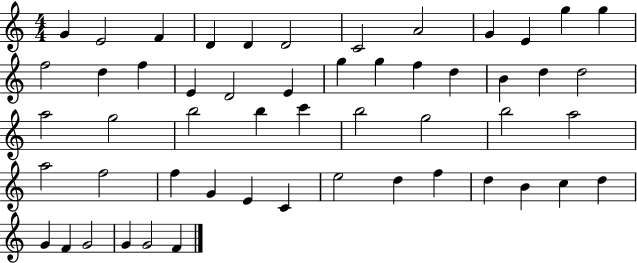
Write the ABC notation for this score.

X:1
T:
M:4/4
L:1/8
K:C
G2 E4 F2 | D2 D2 D4 | C4 A4 | G2 E2 g2 g2 |
f4 d2 f2 | E2 D4 E2 | g2 g2 f2 d2 | B2 d2 d4 |
a4 g4 | b4 b2 c'2 | b4 g4 | b4 a4 |
a4 f4 | f2 G2 E2 C2 | e4 d2 f2 | d2 B2 c2 d2 |
G2 F2 G4 | G2 G4 F2 |]